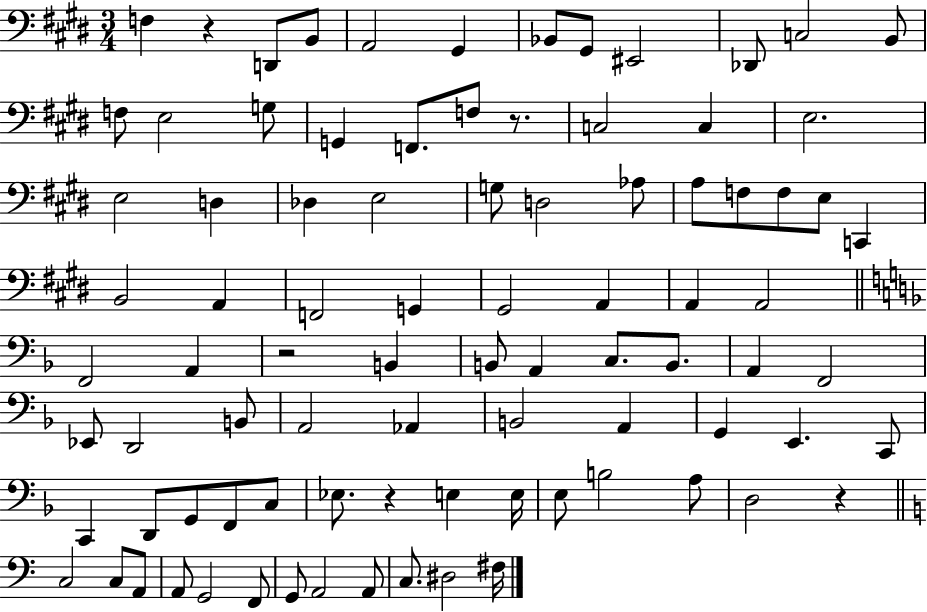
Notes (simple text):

F3/q R/q D2/e B2/e A2/h G#2/q Bb2/e G#2/e E#2/h Db2/e C3/h B2/e F3/e E3/h G3/e G2/q F2/e. F3/e R/e. C3/h C3/q E3/h. E3/h D3/q Db3/q E3/h G3/e D3/h Ab3/e A3/e F3/e F3/e E3/e C2/q B2/h A2/q F2/h G2/q G#2/h A2/q A2/q A2/h F2/h A2/q R/h B2/q B2/e A2/q C3/e. B2/e. A2/q F2/h Eb2/e D2/h B2/e A2/h Ab2/q B2/h A2/q G2/q E2/q. C2/e C2/q D2/e G2/e F2/e C3/e Eb3/e. R/q E3/q E3/s E3/e B3/h A3/e D3/h R/q C3/h C3/e A2/e A2/e G2/h F2/e G2/e A2/h A2/e C3/e. D#3/h F#3/s